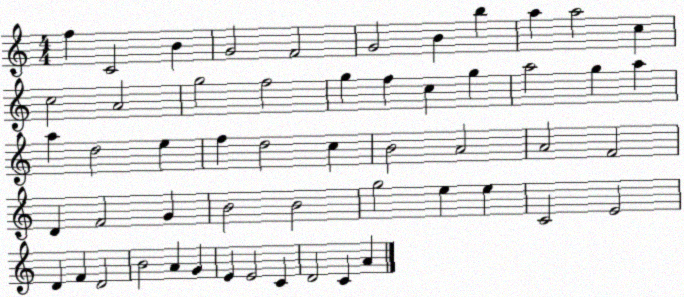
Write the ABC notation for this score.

X:1
T:
M:4/4
L:1/8
K:C
f2 C4 B2 | G4 F4 | G4 B2 b2 | a2 a4 c2 |
c4 A4 | g4 f4 | g2 f2 c2 g2 | a4 g2 a2 |
a2 d4 e2 | f2 d4 c2 | B4 A4 | A4 F4 |
D2 F4 G2 | B4 B4 | g4 e2 e2 | C4 E4 |
D2 F2 D4 | B4 A2 G2 | E2 E4 C2 | D4 C2 A2 |]